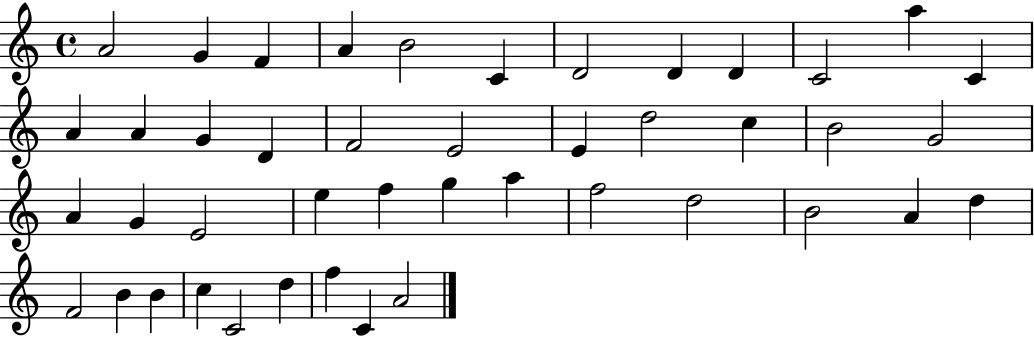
{
  \clef treble
  \time 4/4
  \defaultTimeSignature
  \key c \major
  a'2 g'4 f'4 | a'4 b'2 c'4 | d'2 d'4 d'4 | c'2 a''4 c'4 | \break a'4 a'4 g'4 d'4 | f'2 e'2 | e'4 d''2 c''4 | b'2 g'2 | \break a'4 g'4 e'2 | e''4 f''4 g''4 a''4 | f''2 d''2 | b'2 a'4 d''4 | \break f'2 b'4 b'4 | c''4 c'2 d''4 | f''4 c'4 a'2 | \bar "|."
}